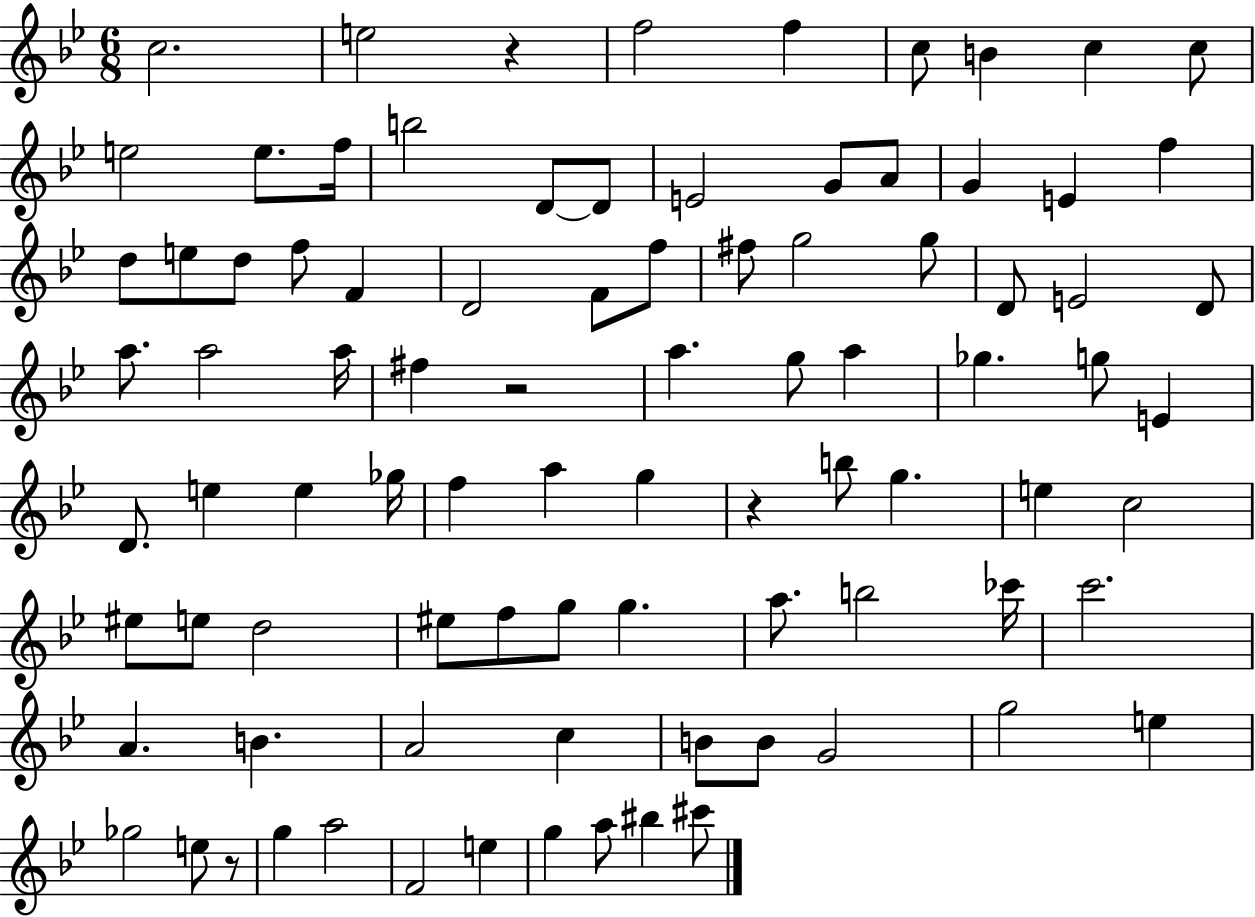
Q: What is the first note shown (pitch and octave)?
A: C5